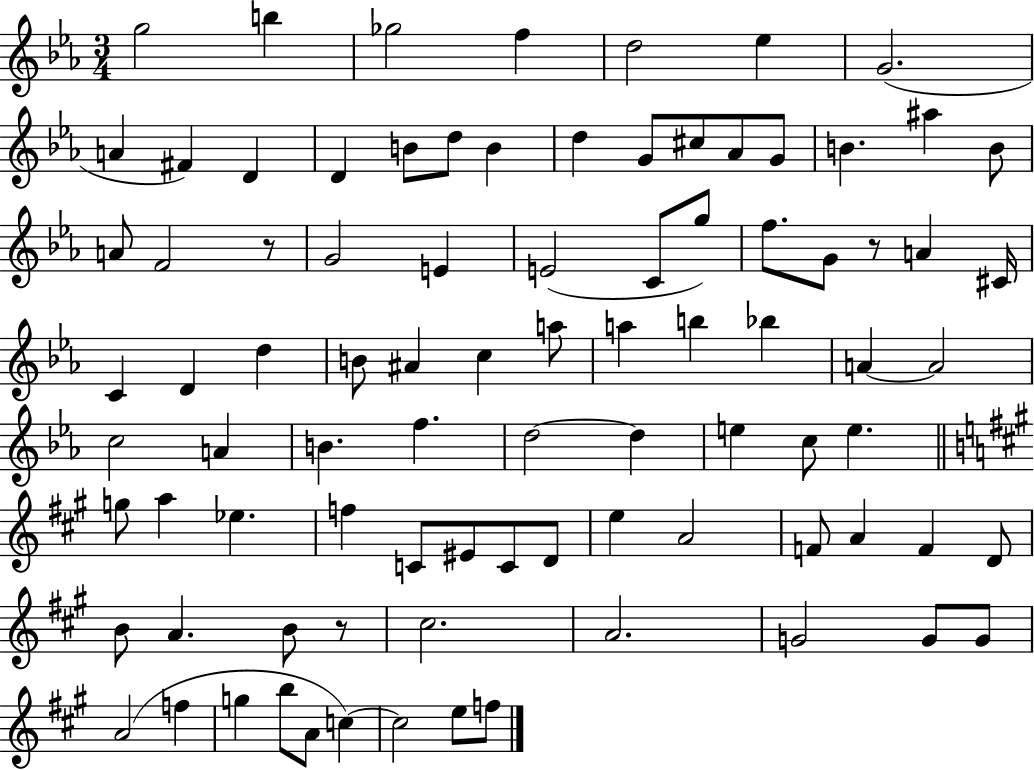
X:1
T:
M:3/4
L:1/8
K:Eb
g4 =b2 | _g4 f2 | d4 e2 | (G6 |
=A2 ^F2) D2 | D2 =B d =B2 | d2 G ^c A G | =B3 ^a2 =B |
=A F4 z | G4 =E2 | (=E4 C g) | f3/2 G z =A2 ^C/2 |
C2 D2 d2 | =B ^A2 c2 =a | =a2 =b2 _b2 | =A2- =A4 |
c4 =A2 | =B3 f3 | d4- d2 | =e2 c =e3 ||
K:A
=g a2 _e3 | =f2 =C ^E =C D | e2 A4 | =F A2 =F2 D |
B A3 B z | c6 | A6 | =G4 =G =G |
(A4 =f2 | =g2 b A =c2-) | =c4 e =f |]